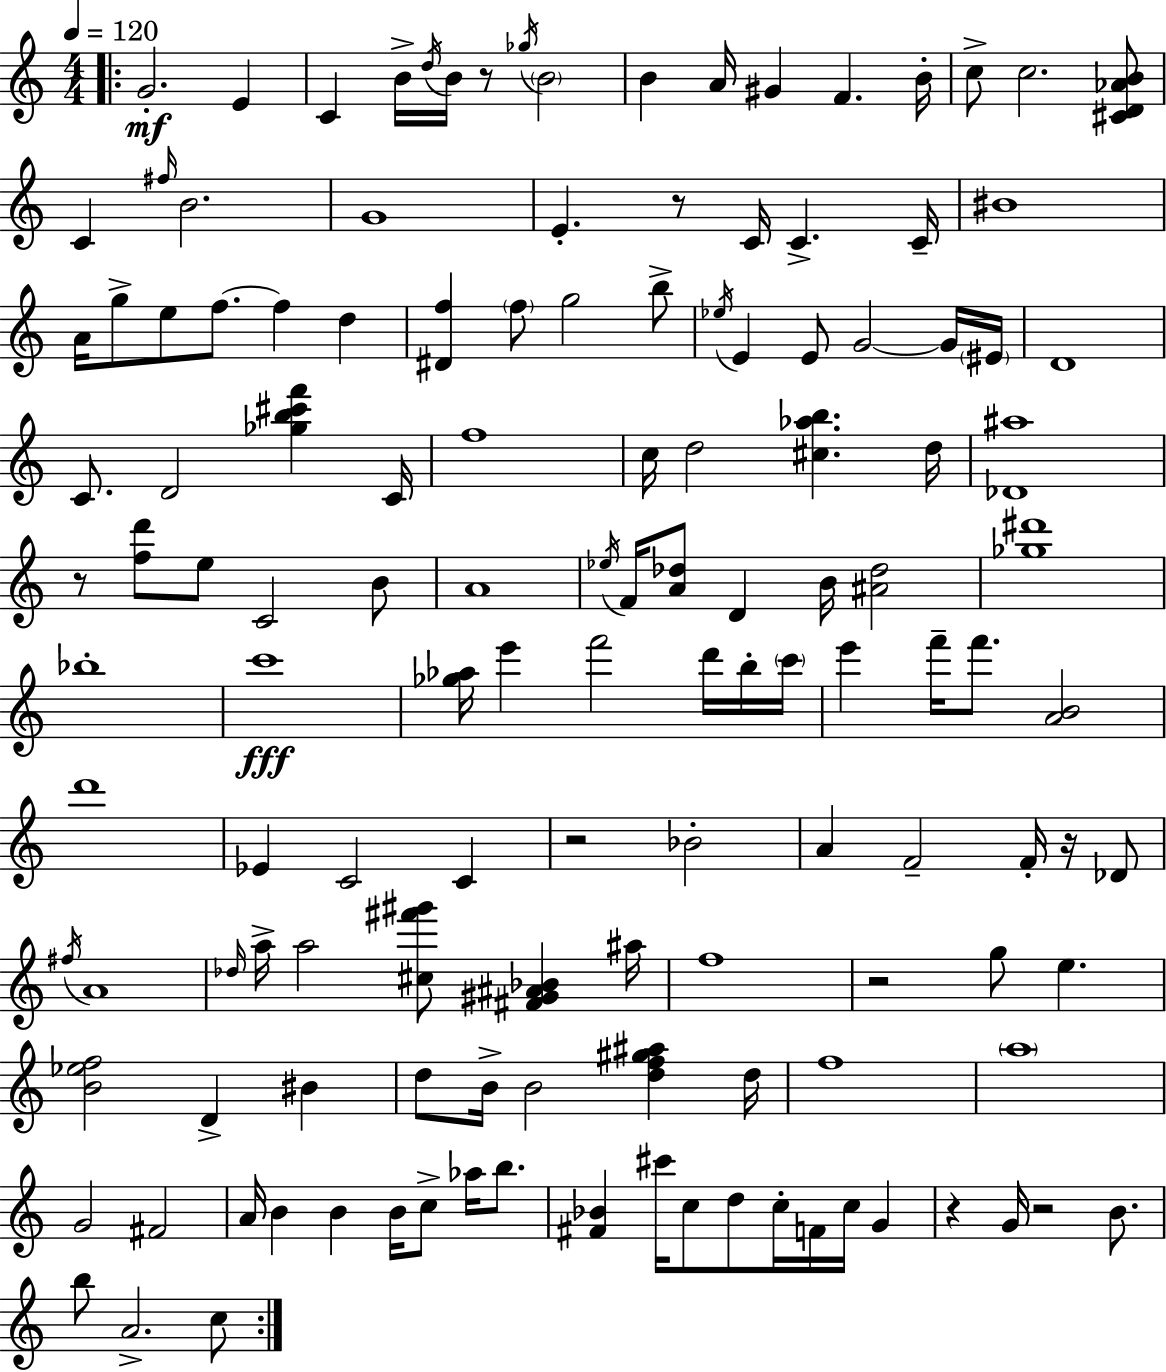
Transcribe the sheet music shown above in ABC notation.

X:1
T:
M:4/4
L:1/8
Q:1/4=120
K:C
|: !mf!.G6 E2 | C2 !accent!B/2 {/d/2} B/2 z {/_g/2} B4 | B2 A/2 ^G2 F3 .B/2 | !accent!c c6 [^CD_AB] |
C2 {^f/2} B6 | G8 | .E3 z C/2 !accent!C3 !tenuto!C/2 | ^B8 |
A/2 !accent!g e f3/2- f2 d2 | [^Df]2 f g4 !accent!b | {/_e/2} =E2 =E G4- G/2 ^E/2 | D8 |
C3/2 D4 [_gb^c'f']2 =C/2 | f8 | c/2 d4 [^c_ab]3 d/2 | [_D^a]8 |
z [fd'] e C4 B | A8 | {/_e/2} F/2 [A_d] =D2 B/2 [^A_d]4 | [_g^d']8 |
._b8 | !fff!c'8 | [_g_a]/2 e'2 f'4 d'/2 .b/2 c'/2 | e'2 !tenuto!f'/2 f'3/2 [AB]4 |
d'8 | _E2 C4 C2 | z4 ._B4 | A2 !tenuto!F4 .F/2 z/2 _D |
{/^f/2} A8 | {_d/2} !accent!a/2 a4 [^c^f'^g'] [^F^G^A_B]2 ^a/2 | f8 | z4 g e3 |
[B_ef]4 !accent!D2 ^B2 | d !accent!B/2 B4 [df^g^a]2 d/2 | f8 | a8 |
G4 ^F4 | A/2 B2 B2 B/2 !accent!c _a/2 b3/2 | [^F_B]2 ^c'/2 =c d .=c/2 =F/2 =c/2 G2 | z2 G/2 z4 B3/2 |
b !accent!A6 c :|